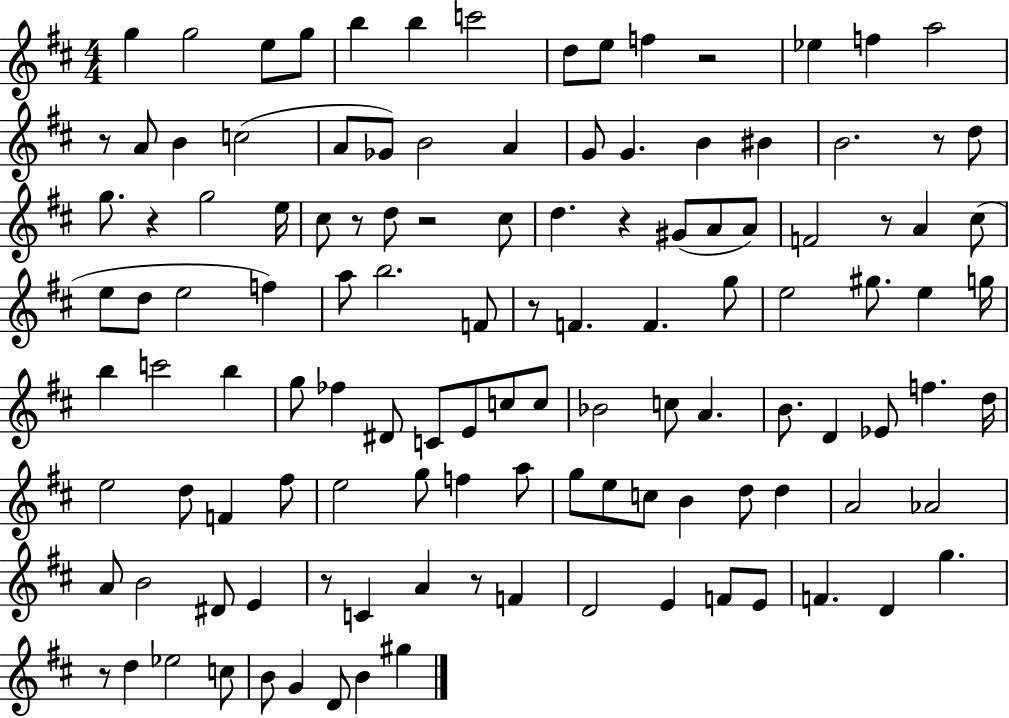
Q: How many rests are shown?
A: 12